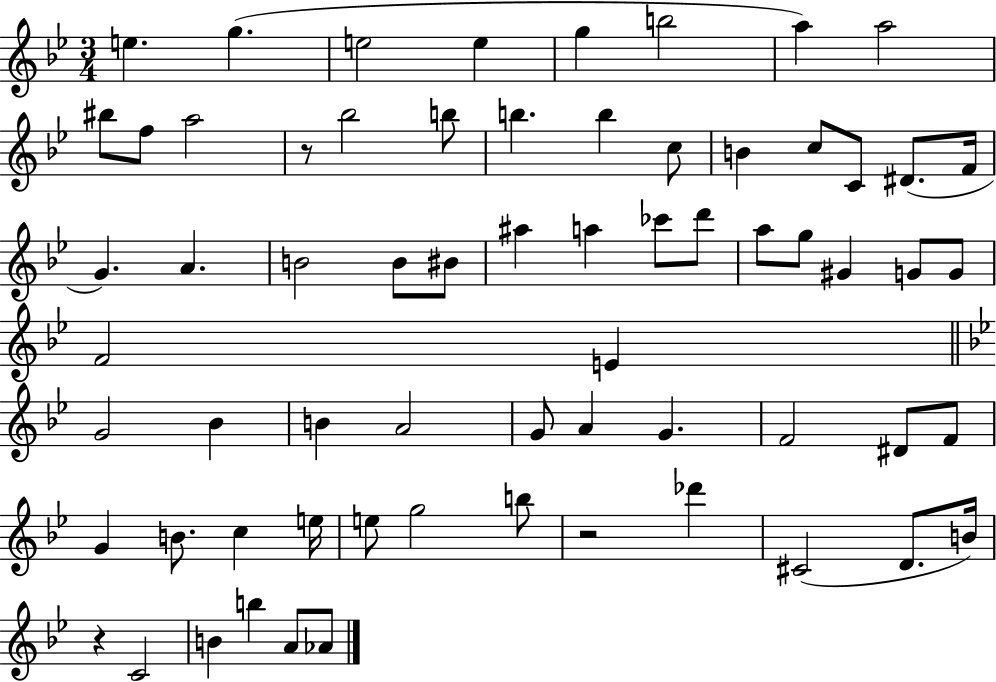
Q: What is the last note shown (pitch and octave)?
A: Ab4